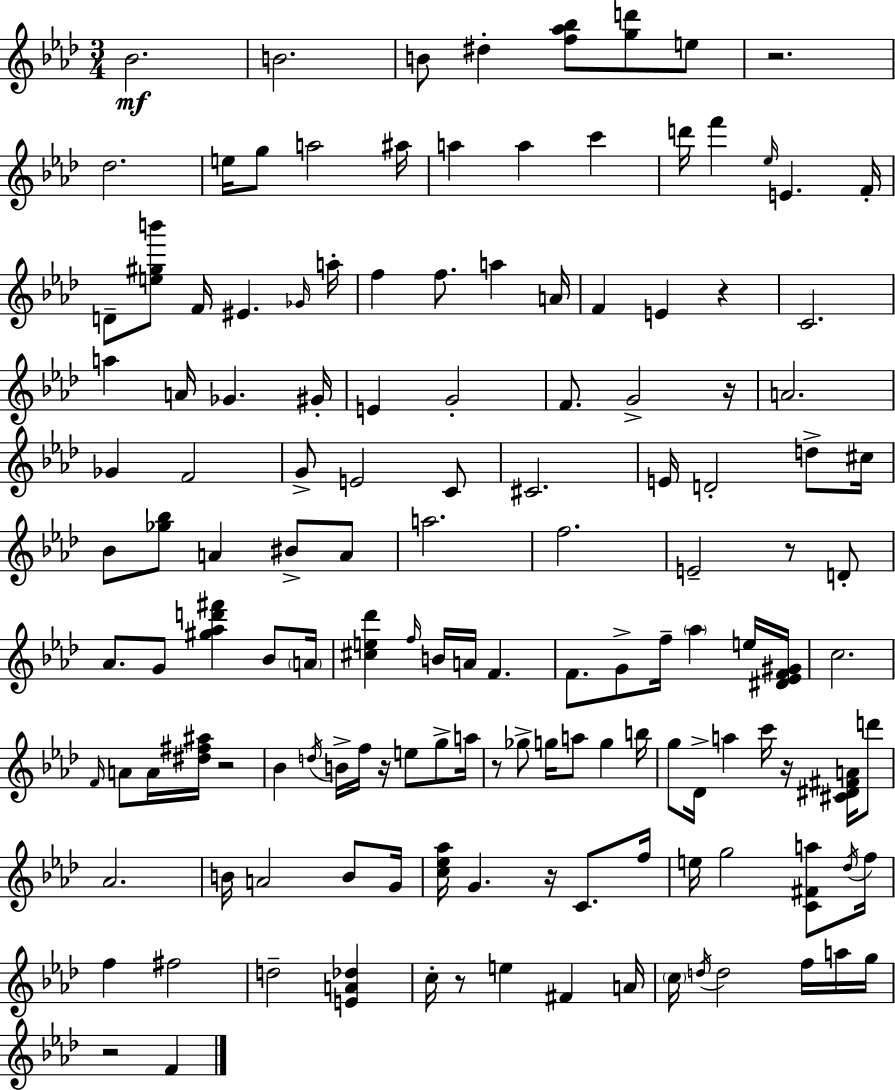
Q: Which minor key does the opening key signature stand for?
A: F minor